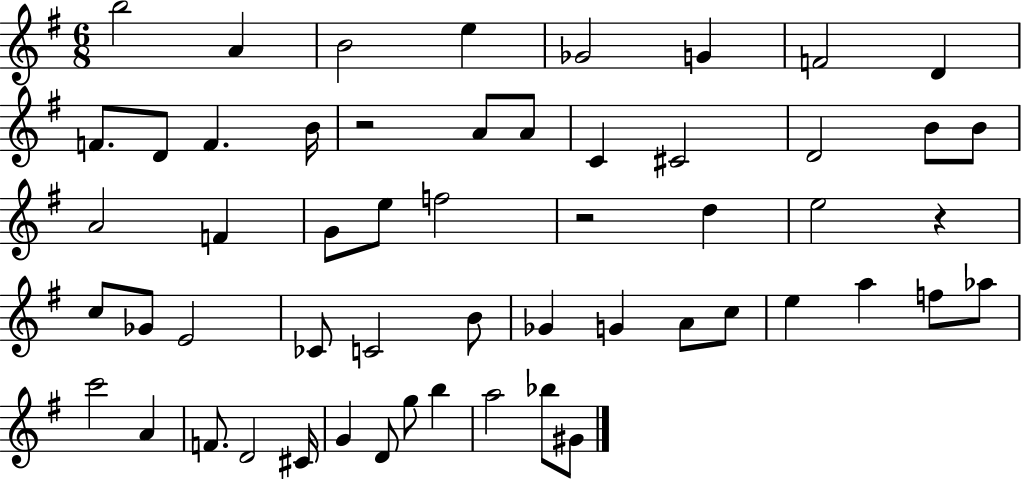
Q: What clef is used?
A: treble